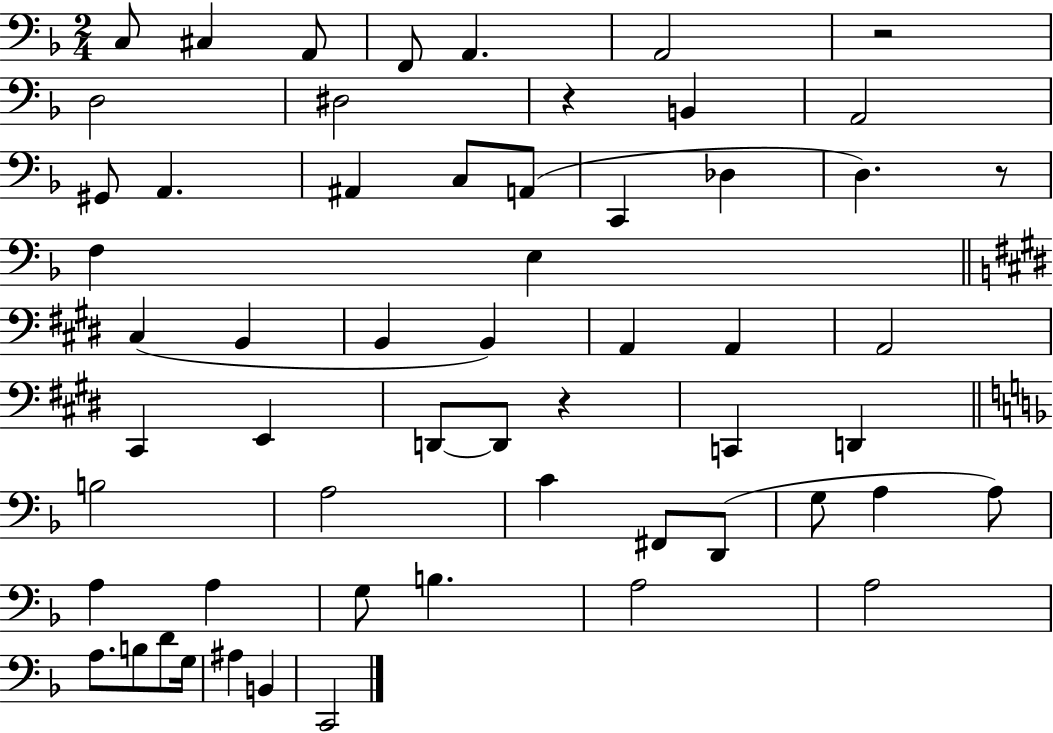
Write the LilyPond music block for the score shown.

{
  \clef bass
  \numericTimeSignature
  \time 2/4
  \key f \major
  c8 cis4 a,8 | f,8 a,4. | a,2 | r2 | \break d2 | dis2 | r4 b,4 | a,2 | \break gis,8 a,4. | ais,4 c8 a,8( | c,4 des4 | d4.) r8 | \break f4 e4 | \bar "||" \break \key e \major cis4( b,4 | b,4 b,4) | a,4 a,4 | a,2 | \break cis,4 e,4 | d,8~ d,8 r4 | c,4 d,4 | \bar "||" \break \key f \major b2 | a2 | c'4 fis,8 d,8( | g8 a4 a8) | \break a4 a4 | g8 b4. | a2 | a2 | \break a8. b8 d'8 g16 | ais4 b,4 | c,2 | \bar "|."
}